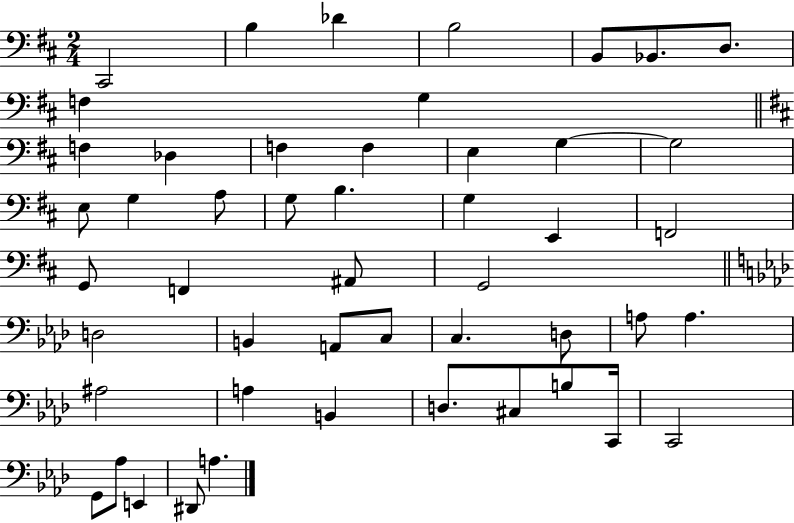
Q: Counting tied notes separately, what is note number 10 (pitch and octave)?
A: F3